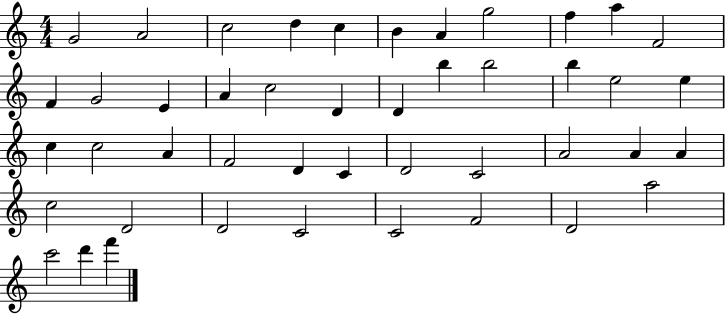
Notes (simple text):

G4/h A4/h C5/h D5/q C5/q B4/q A4/q G5/h F5/q A5/q F4/h F4/q G4/h E4/q A4/q C5/h D4/q D4/q B5/q B5/h B5/q E5/h E5/q C5/q C5/h A4/q F4/h D4/q C4/q D4/h C4/h A4/h A4/q A4/q C5/h D4/h D4/h C4/h C4/h F4/h D4/h A5/h C6/h D6/q F6/q